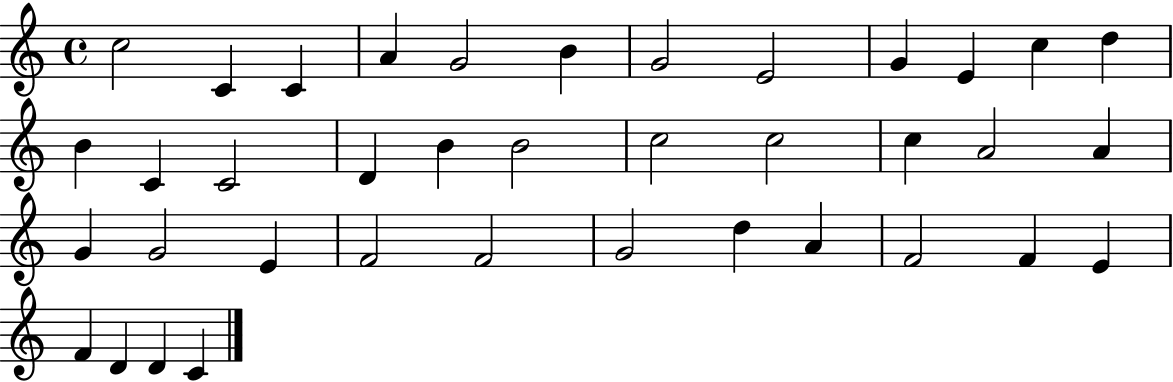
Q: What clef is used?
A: treble